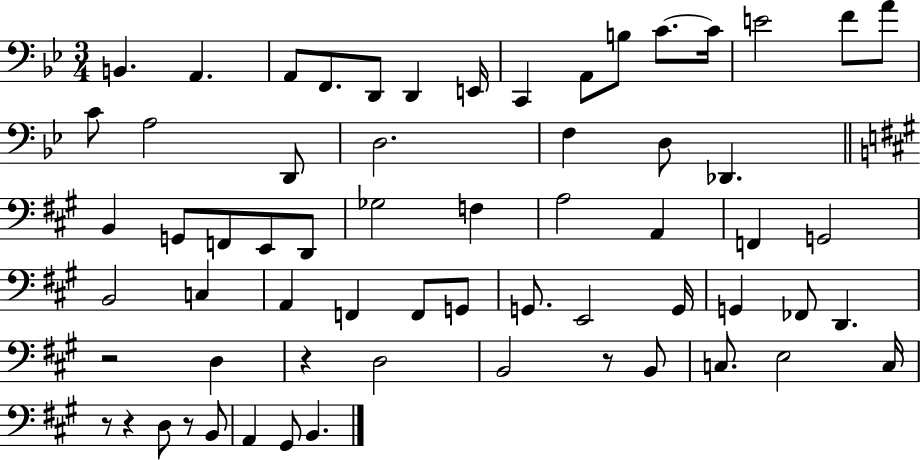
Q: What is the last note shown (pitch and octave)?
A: B2